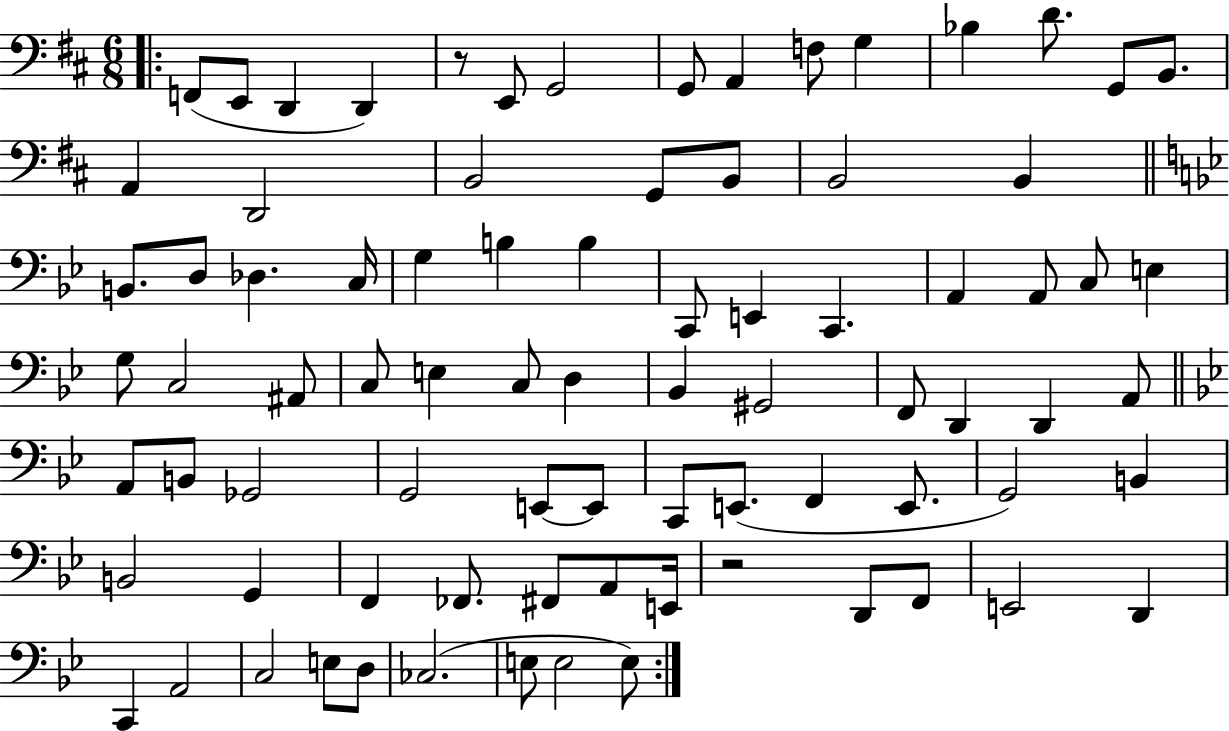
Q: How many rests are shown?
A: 2